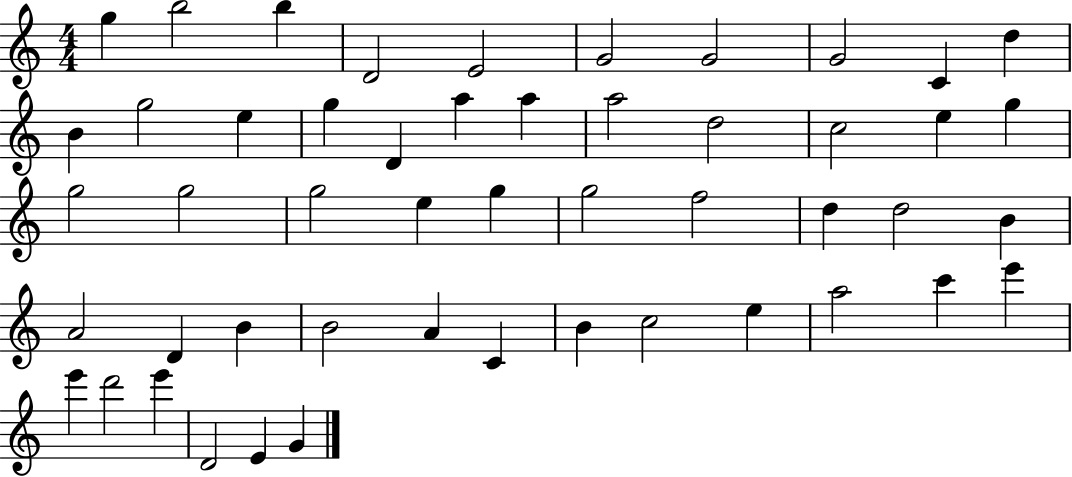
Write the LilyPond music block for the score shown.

{
  \clef treble
  \numericTimeSignature
  \time 4/4
  \key c \major
  g''4 b''2 b''4 | d'2 e'2 | g'2 g'2 | g'2 c'4 d''4 | \break b'4 g''2 e''4 | g''4 d'4 a''4 a''4 | a''2 d''2 | c''2 e''4 g''4 | \break g''2 g''2 | g''2 e''4 g''4 | g''2 f''2 | d''4 d''2 b'4 | \break a'2 d'4 b'4 | b'2 a'4 c'4 | b'4 c''2 e''4 | a''2 c'''4 e'''4 | \break e'''4 d'''2 e'''4 | d'2 e'4 g'4 | \bar "|."
}